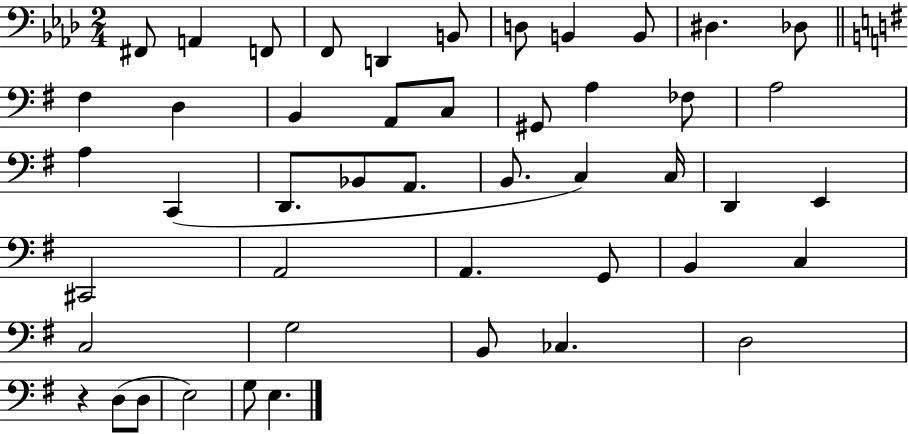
{
  \clef bass
  \numericTimeSignature
  \time 2/4
  \key aes \major
  fis,8 a,4 f,8 | f,8 d,4 b,8 | d8 b,4 b,8 | dis4. des8 | \break \bar "||" \break \key e \minor fis4 d4 | b,4 a,8 c8 | gis,8 a4 fes8 | a2 | \break a4 c,4( | d,8. bes,8 a,8. | b,8. c4) c16 | d,4 e,4 | \break cis,2 | a,2 | a,4. g,8 | b,4 c4 | \break c2 | g2 | b,8 ces4. | d2 | \break r4 d8( d8 | e2) | g8 e4. | \bar "|."
}